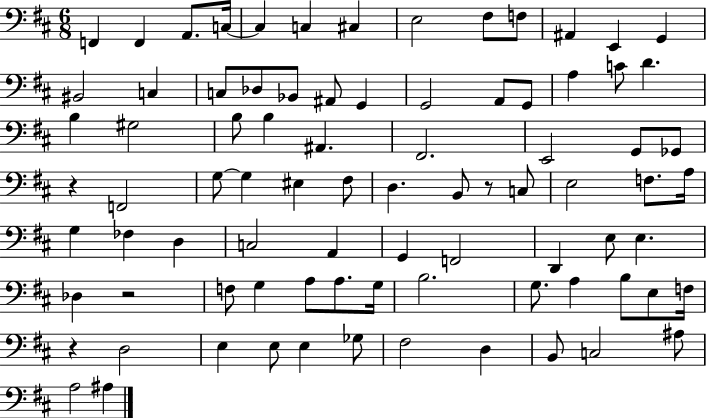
F2/q F2/q A2/e. C3/s C3/q C3/q C#3/q E3/h F#3/e F3/e A#2/q E2/q G2/q B#2/h C3/q C3/e Db3/e Bb2/e A#2/e G2/q G2/h A2/e G2/e A3/q C4/e D4/q. B3/q G#3/h B3/e B3/q A#2/q. F#2/h. E2/h G2/e Gb2/e R/q F2/h G3/e G3/q E#3/q F#3/e D3/q. B2/e R/e C3/e E3/h F3/e. A3/s G3/q Fb3/q D3/q C3/h A2/q G2/q F2/h D2/q E3/e E3/q. Db3/q R/h F3/e G3/q A3/e A3/e. G3/s B3/h. G3/e. A3/q B3/e E3/e F3/s R/q D3/h E3/q E3/e E3/q Gb3/e F#3/h D3/q B2/e C3/h A#3/e A3/h A#3/q